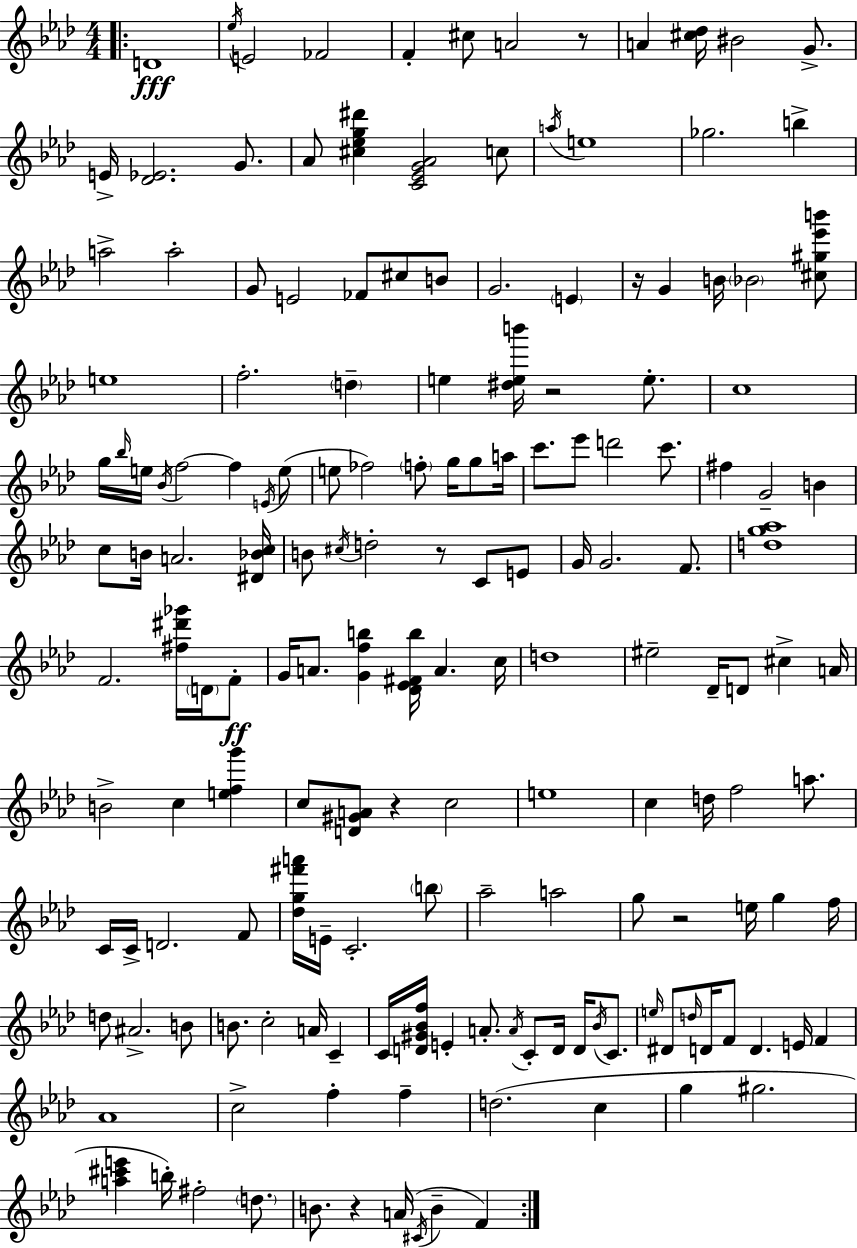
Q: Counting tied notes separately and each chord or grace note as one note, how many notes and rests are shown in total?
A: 166